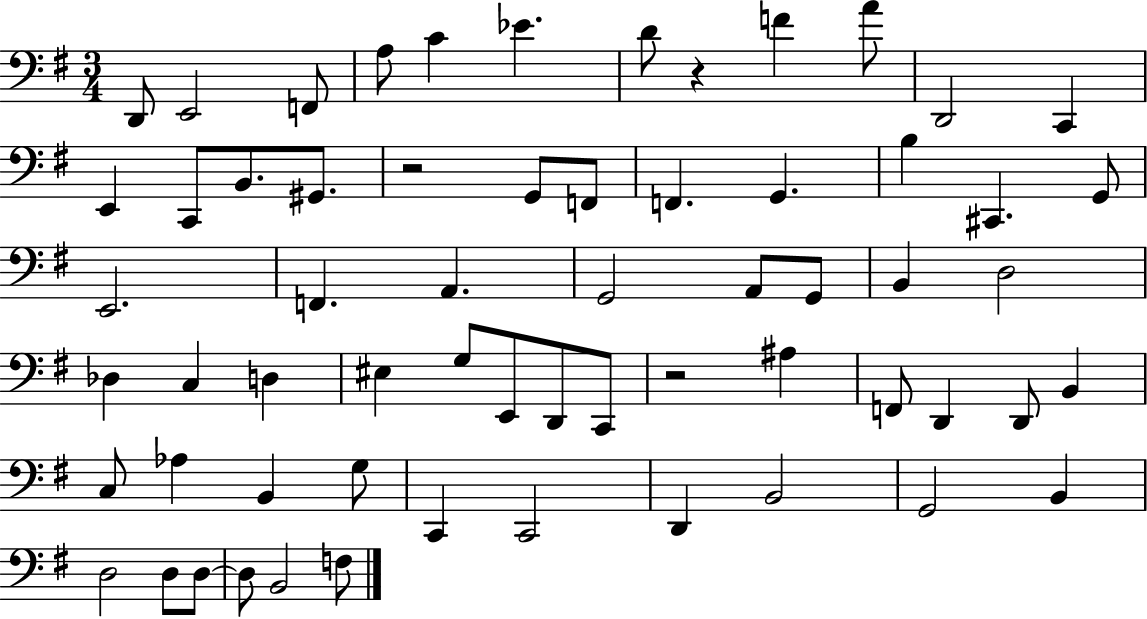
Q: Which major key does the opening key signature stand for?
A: G major